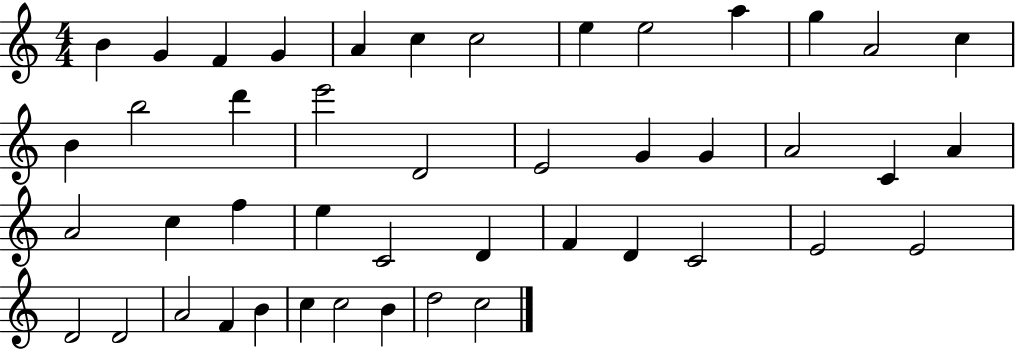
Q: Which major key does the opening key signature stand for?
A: C major